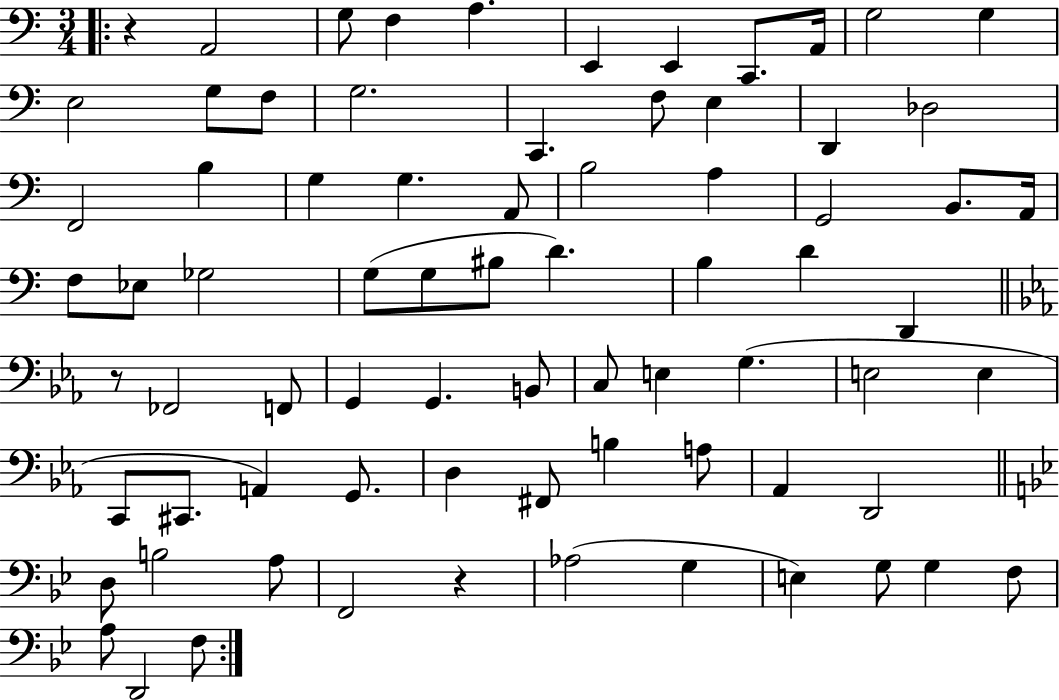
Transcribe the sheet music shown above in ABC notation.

X:1
T:
M:3/4
L:1/8
K:C clef=bass
|: z2 A,,4 | G, F,2 A,3 | E,,2 E,,2 C,,3/2 A,,/2 | G,4 G,2 |
E,4 G, F, | G,6 | C,,3 F, E,2 | D,,2 _D,4 |
F,,4 B,2 | G,2 G,3 A,, | B,4 A,2 | G,,4 B,,3/2 A,,/2 |
F, _E, _G,4 | (G, G, ^B, D3) | B,2 D2 D,,2 ||
K:Eb clef=bass
z _F,,4 =F,, | G,,2 G,,3 =B,, | C, =E,2 (G,3 | =E,4 =E,2 |
C,, ^C,,3/2 =A,,2) G,,3/2 | D,2 ^F,, =B,2 =A, | A,,2 D,,4 ||
K:Bb clef=bass
D, =B,4 A, | F,,4 z2 | (_A,4 G,2 | =E,2) G, G,2 F, |
A, D,,4 F, :|